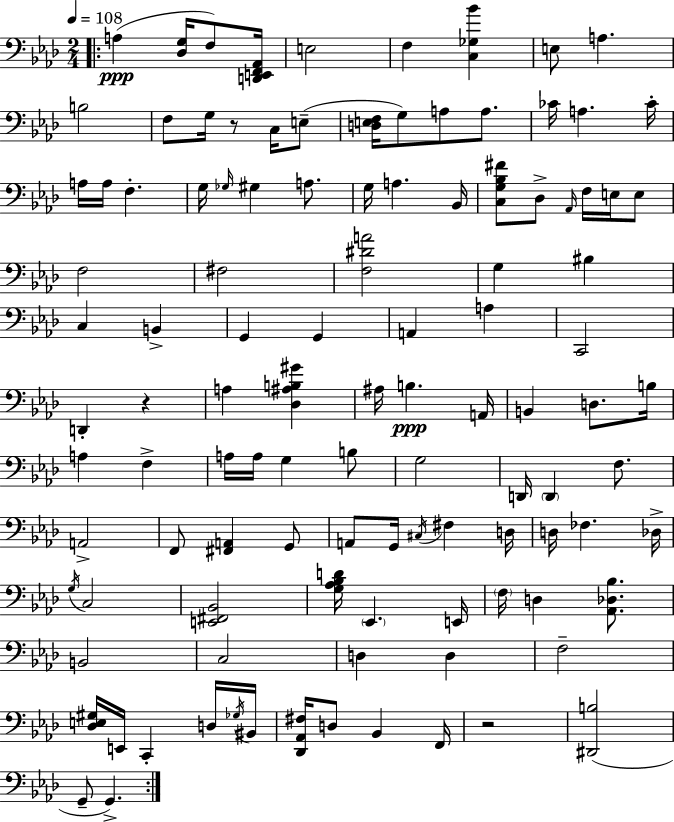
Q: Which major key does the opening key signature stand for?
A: Ab major